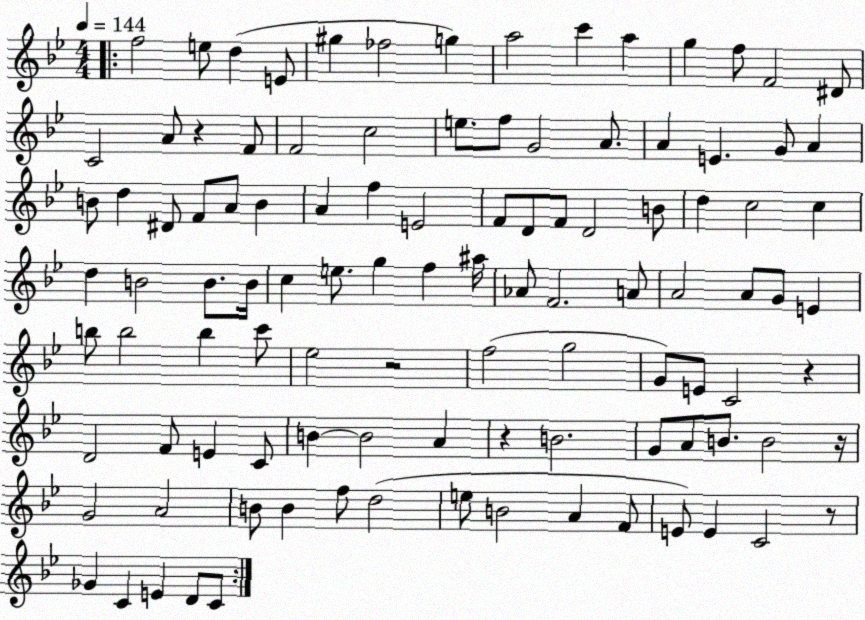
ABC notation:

X:1
T:
M:4/4
L:1/8
Q:1/4=144
K:Bb
|: f4 =e (d2 =E | ^g2 _f4 =g2) | a4 c'2 a2 | g2 f F4 ^D |
C4 A z2 F | F4 c4 | =e3/2 f G4 A3/2 | A2 =E3 G A2 |
=B d2 ^D F A =B2 | A2 f2 =E4 | F D F D4 =B | d2 c4 c2 |
d2 =B4 =B3/2 =B/2 | c2 =e3/2 g2 f2 ^a/2 | _A F6 =A | A4 A G =E2 |
=b =b4 =b2 c' | e4 z4 | (f4 g4 | G) =E C4 z2 |
D4 F =E2 C | =B2- =B4 A2 | z2 =B6 | G A =B3/2 =B4 z/2 |
G4 A4 | =B =B2 f (d4 | =e =B4 A2 F | =E) =E2 C4 z |
_G2 C2 =E2 D C :|